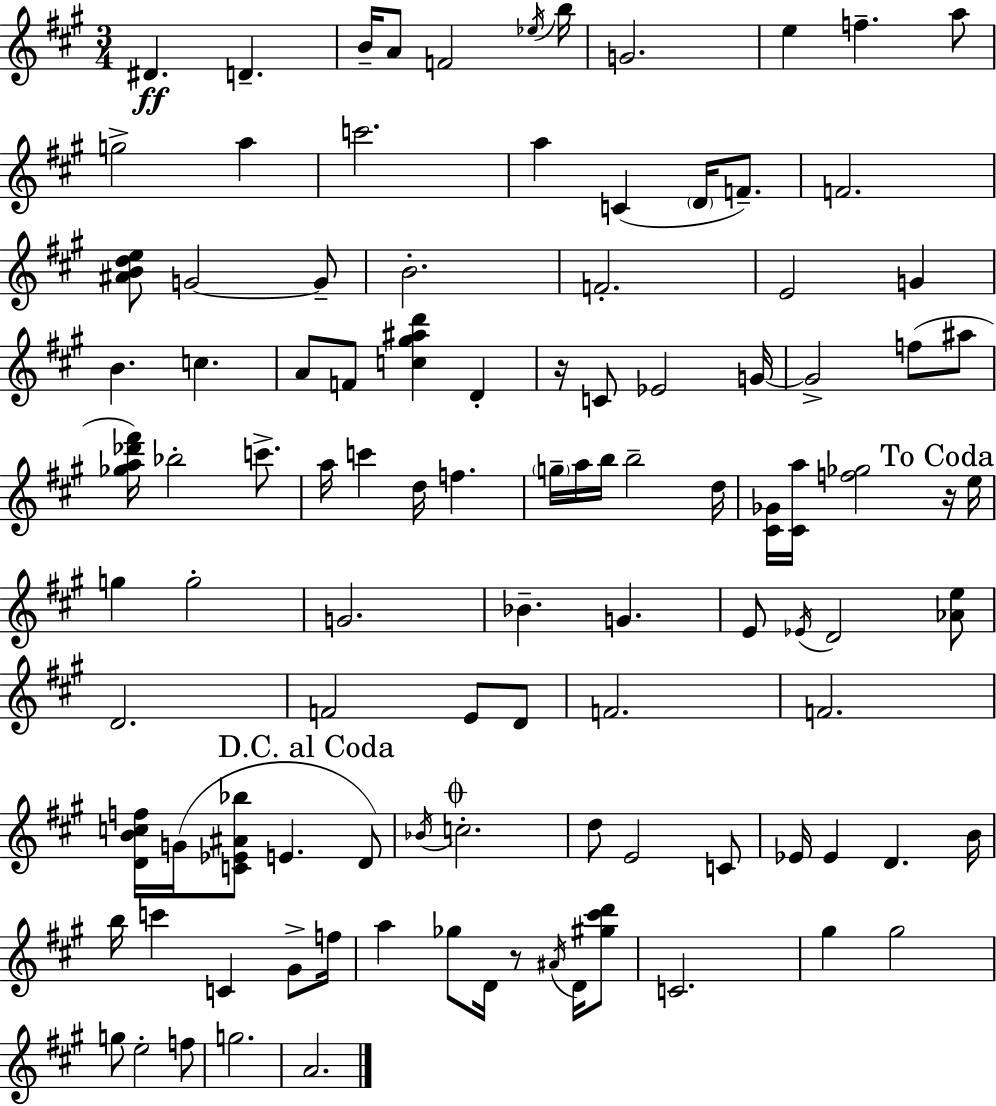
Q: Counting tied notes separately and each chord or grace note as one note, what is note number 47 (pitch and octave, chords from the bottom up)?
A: A5